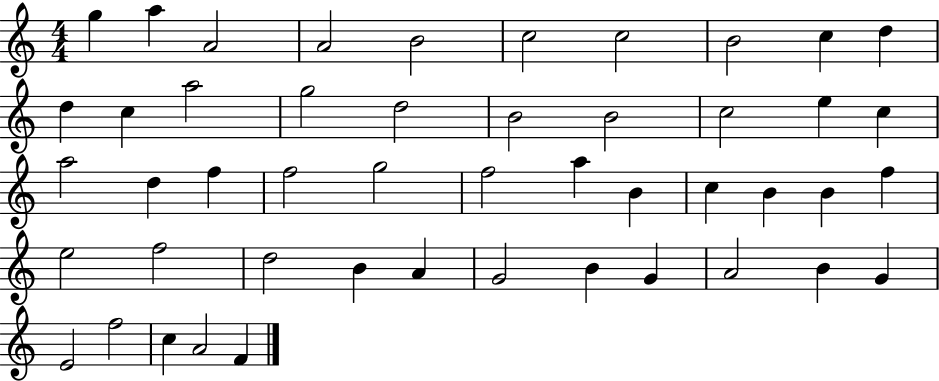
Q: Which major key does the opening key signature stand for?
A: C major